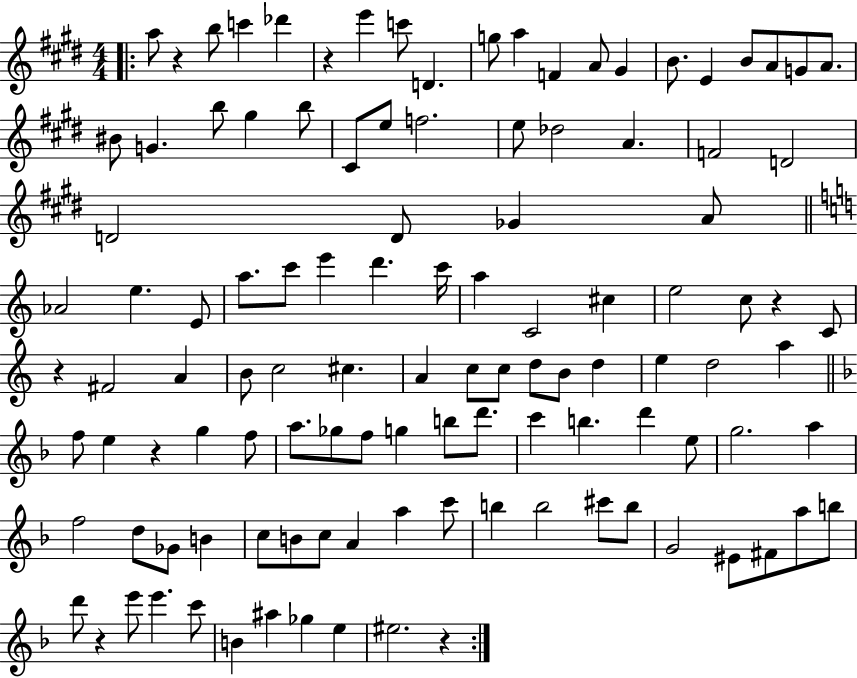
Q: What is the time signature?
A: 4/4